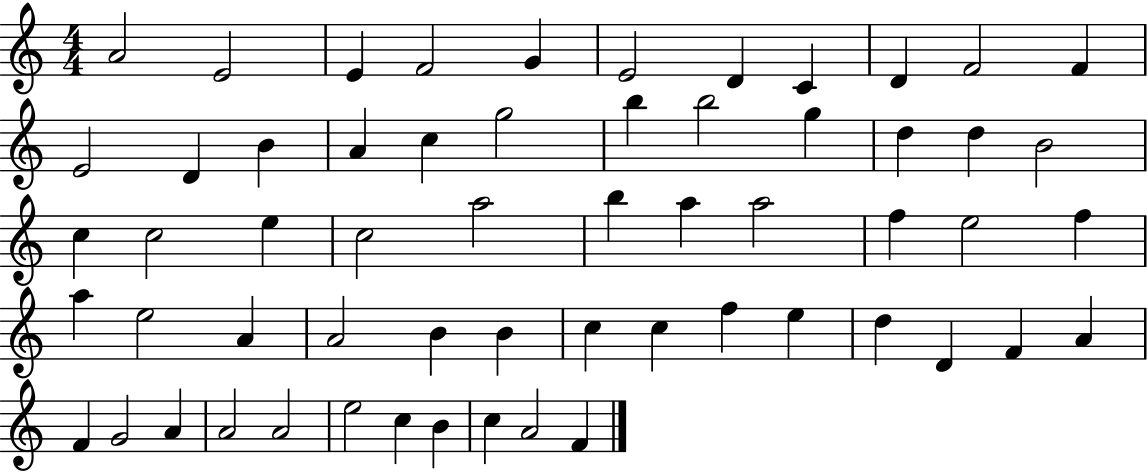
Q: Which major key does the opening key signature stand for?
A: C major